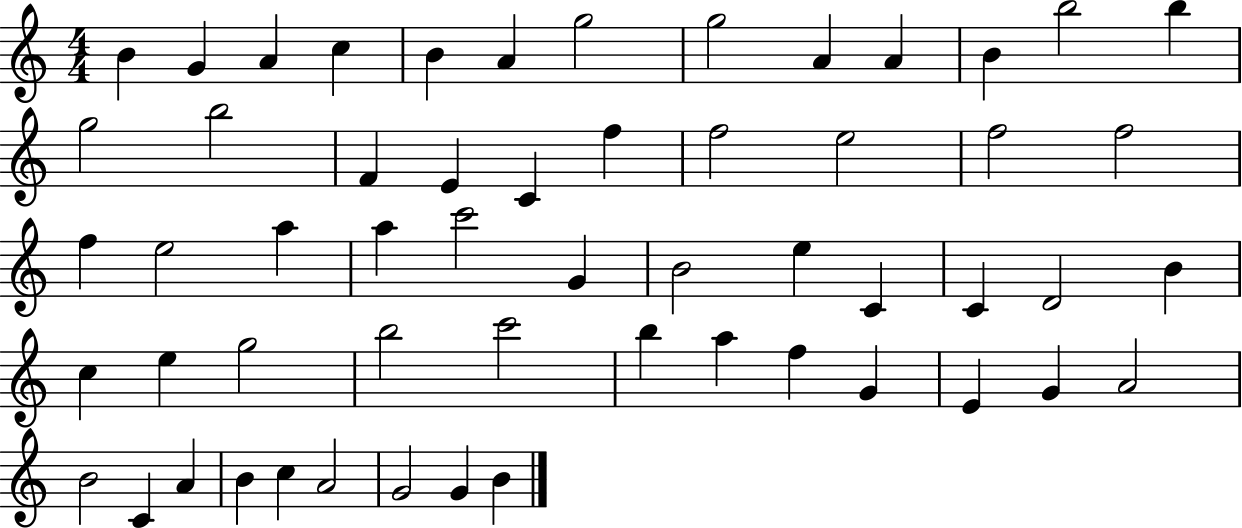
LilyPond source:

{
  \clef treble
  \numericTimeSignature
  \time 4/4
  \key c \major
  b'4 g'4 a'4 c''4 | b'4 a'4 g''2 | g''2 a'4 a'4 | b'4 b''2 b''4 | \break g''2 b''2 | f'4 e'4 c'4 f''4 | f''2 e''2 | f''2 f''2 | \break f''4 e''2 a''4 | a''4 c'''2 g'4 | b'2 e''4 c'4 | c'4 d'2 b'4 | \break c''4 e''4 g''2 | b''2 c'''2 | b''4 a''4 f''4 g'4 | e'4 g'4 a'2 | \break b'2 c'4 a'4 | b'4 c''4 a'2 | g'2 g'4 b'4 | \bar "|."
}